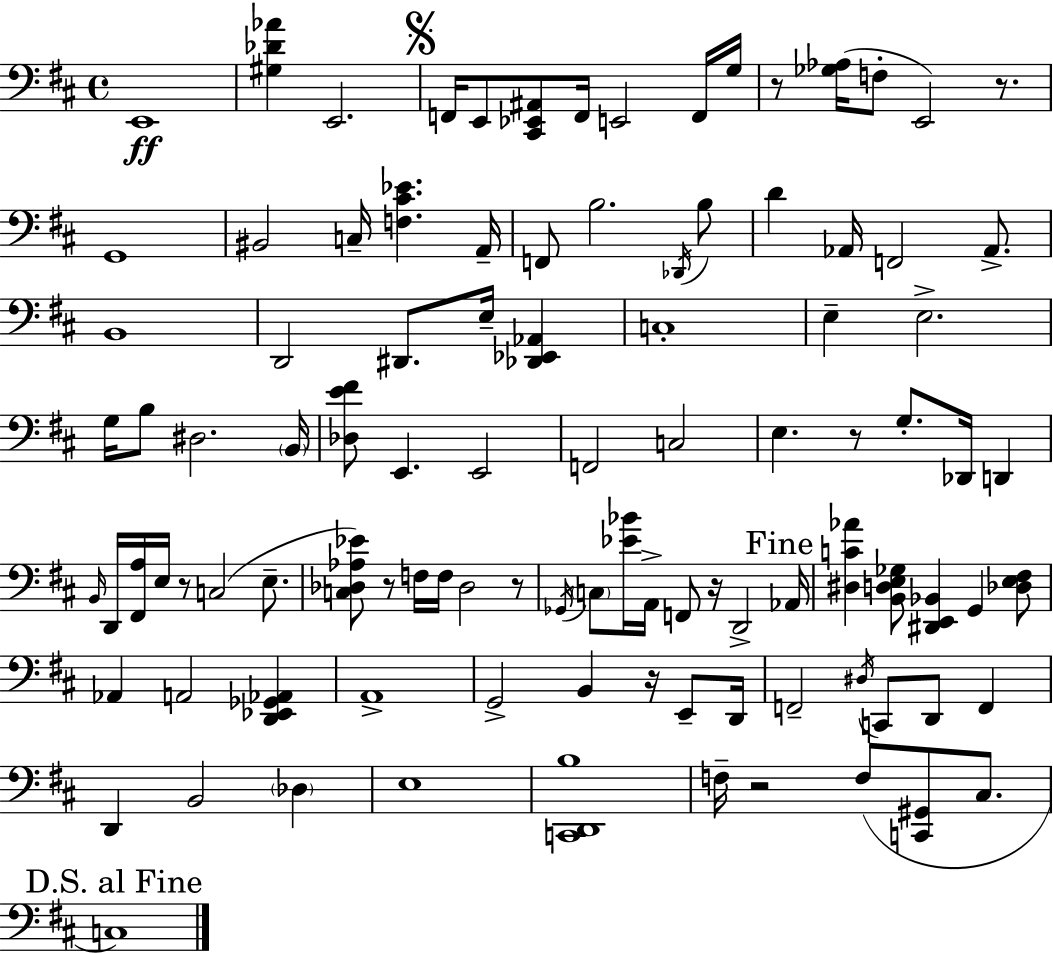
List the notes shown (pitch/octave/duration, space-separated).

E2/w [G#3,Db4,Ab4]/q E2/h. F2/s E2/e [C#2,Eb2,A#2]/e F2/s E2/h F2/s G3/s R/e [Gb3,Ab3]/s F3/e E2/h R/e. G2/w B#2/h C3/s [F3,C#4,Eb4]/q. A2/s F2/e B3/h. {Db2/s} B3/e D4/q Ab2/s F2/h Ab2/e. B2/w D2/h D#2/e. E3/s [Db2,Eb2,Ab2]/q C3/w E3/q E3/h. G3/s B3/e D#3/h. B2/s [Db3,E4,F#4]/e E2/q. E2/h F2/h C3/h E3/q. R/e G3/e. Db2/s D2/q {B2/s} D2/s [F#2,A3]/s E3/s R/e C3/h E3/e. [C3,Db3,Ab3,Eb4]/e R/e F3/s F3/s Db3/h R/e {Gb2/s} C3/e [Eb4,Bb4]/s A2/s F2/e R/s D2/h Ab2/s [D#3,C4,Ab4]/q [B2,D3,E3,Gb3]/e [D#2,E2,Bb2]/q G2/q [Db3,E3,F#3]/e Ab2/q A2/h [D2,Eb2,Gb2,Ab2]/q A2/w G2/h B2/q R/s E2/e D2/s F2/h {D#3/s} C2/e D2/e F2/q D2/q B2/h Db3/q E3/w [C2,D2,B3]/w F3/s R/h F3/e [C2,G#2]/e C#3/e. C3/w